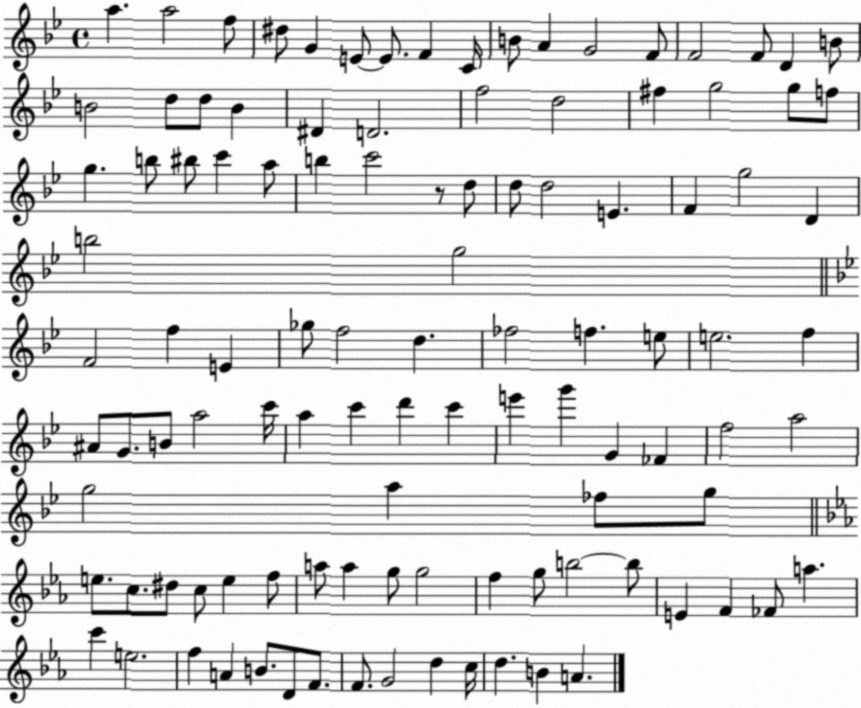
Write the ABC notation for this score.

X:1
T:
M:C
L:1/8
K:Bb
a3 a4 f | ^d G2 =E- =E3/2 F2 C/2 | =B A2 G4 F | F4 F D2 =B |
=B4 d d =B2 | ^D2 =D6 | f4 d4 | ^f2 g4 g =f |
g3 =b ^b c'2 a | =b2 c'4 z d | d d4 =E3 | F2 g4 D2 |
=b4 g4 ||
K:Bb
F4 f2 =E2 | _g f4 d3 | _f4 =f3 =e | =e6 f2 |
^A G3/2 =B =a4 c'/2 | a2 c'2 d'2 c'2 | =e'2 g'2 G2 _F2 | f4 a4 |
g4 a2 _f g ||
K:Eb
=e3/2 c3/2 ^d c =e2 f | =a =a2 g g4 | f2 g =b4- =b | =E2 F2 _F =a3 |
c'2 =e6 | f2 =A2 =B3/2 D F3/2 | F3/2 G4 d2 c/2 | d3 =B2 =A3 |]